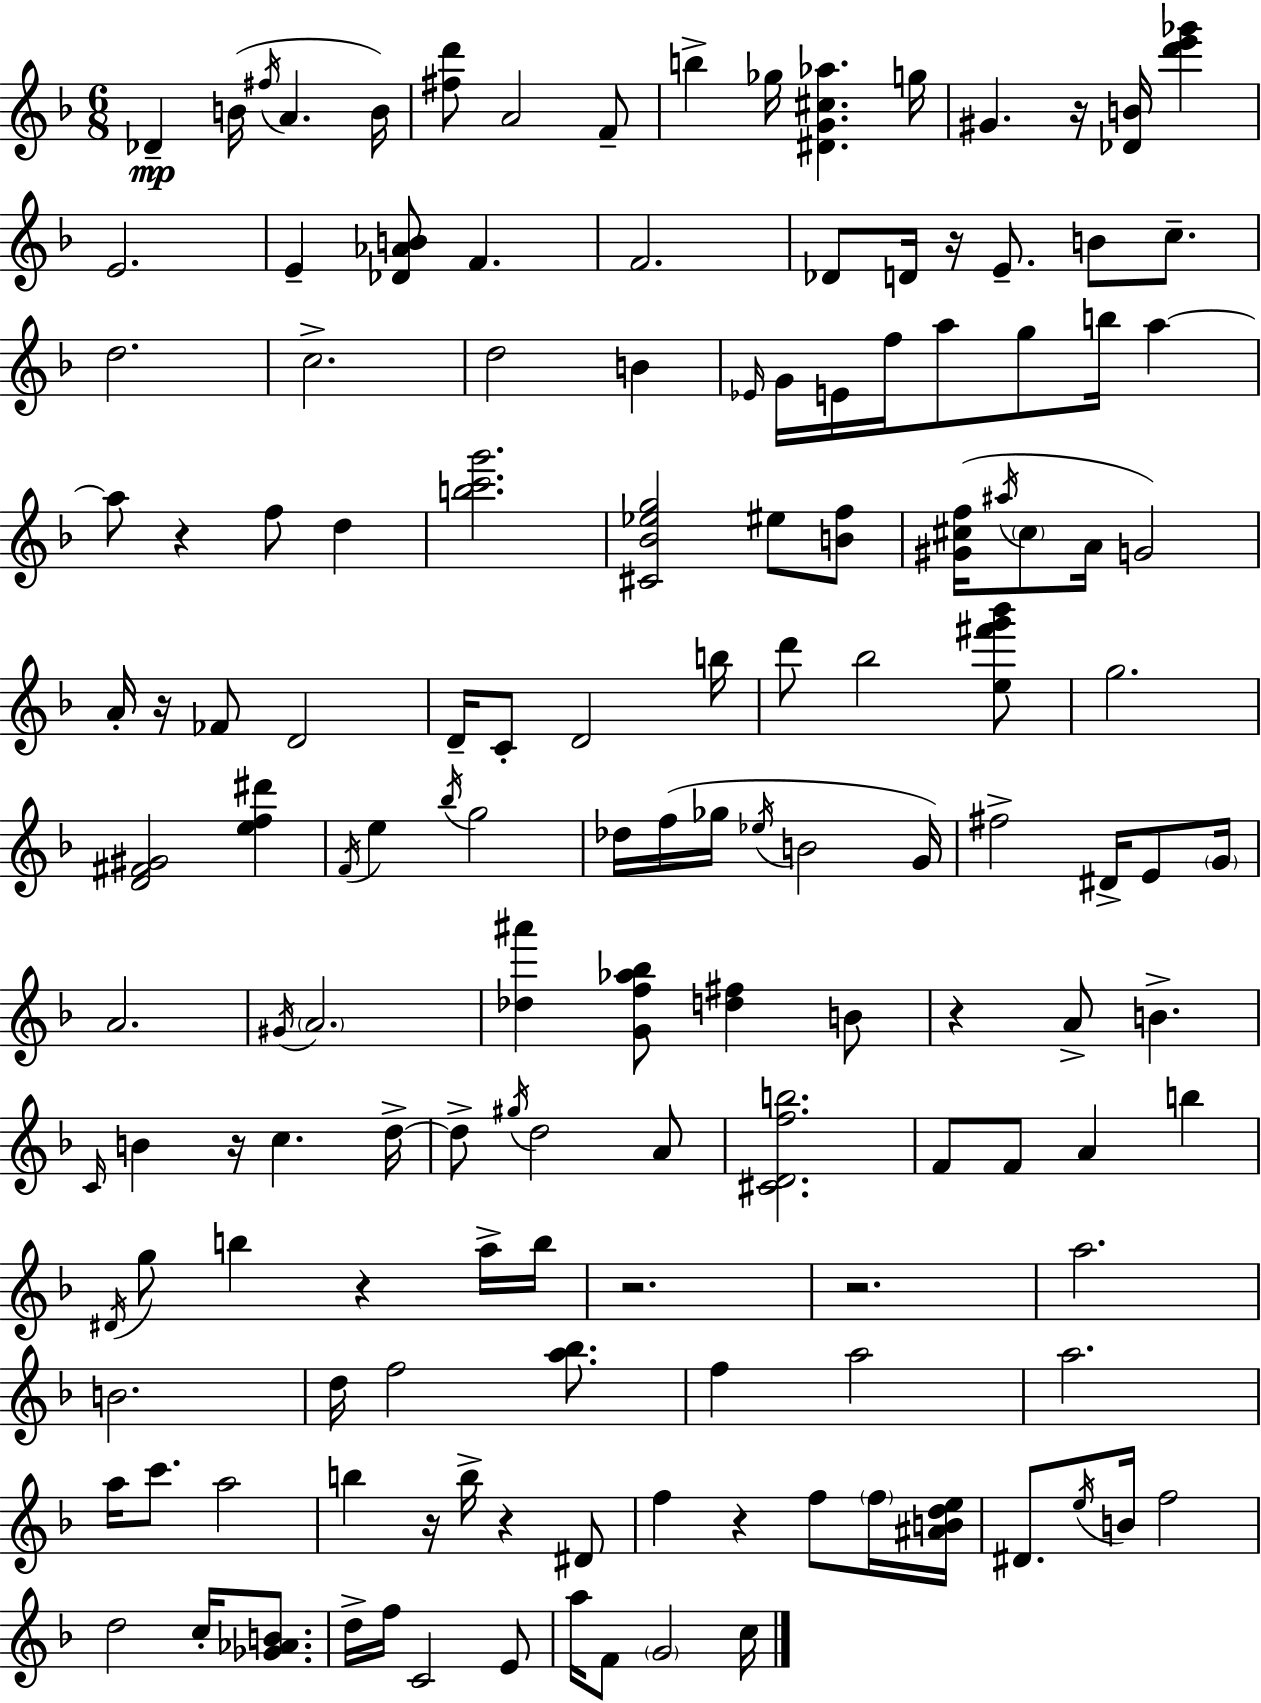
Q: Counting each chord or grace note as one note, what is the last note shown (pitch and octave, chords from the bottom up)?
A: C5